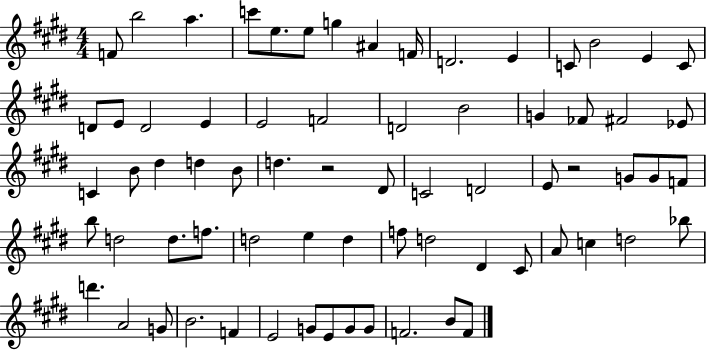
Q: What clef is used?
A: treble